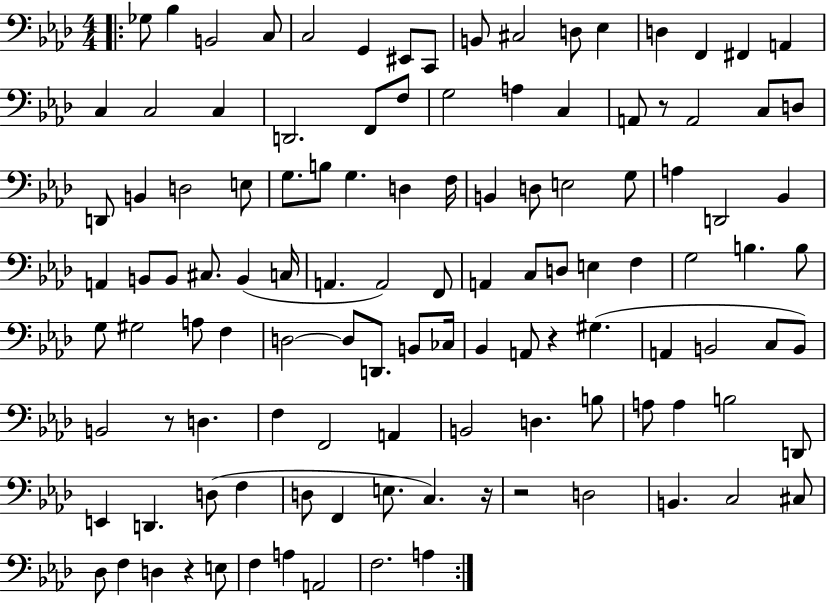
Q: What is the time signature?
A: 4/4